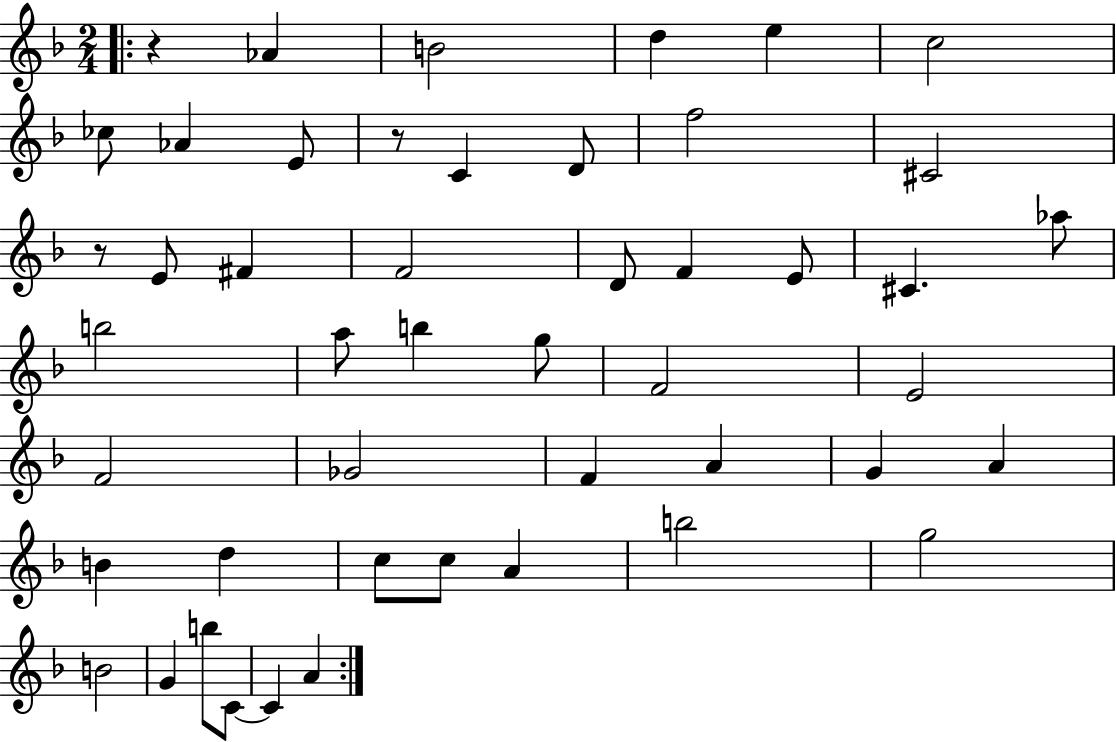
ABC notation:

X:1
T:
M:2/4
L:1/8
K:F
|: z2 _A2 | =B4 | d2 e2 | c4 |
_c _A2 E | z C2 D | f4 | ^C4 |
z E ^F2 | F4 | D F2 E | ^C3 _a |
=b4 | a =b2 g | F4 | E4 |
F4 | _G4 | F2 A2 | G2 A2 |
=B2 d2 | c c A2 | =b4 | g4 |
=B4 | G2 =b C- | C2 A2 :|